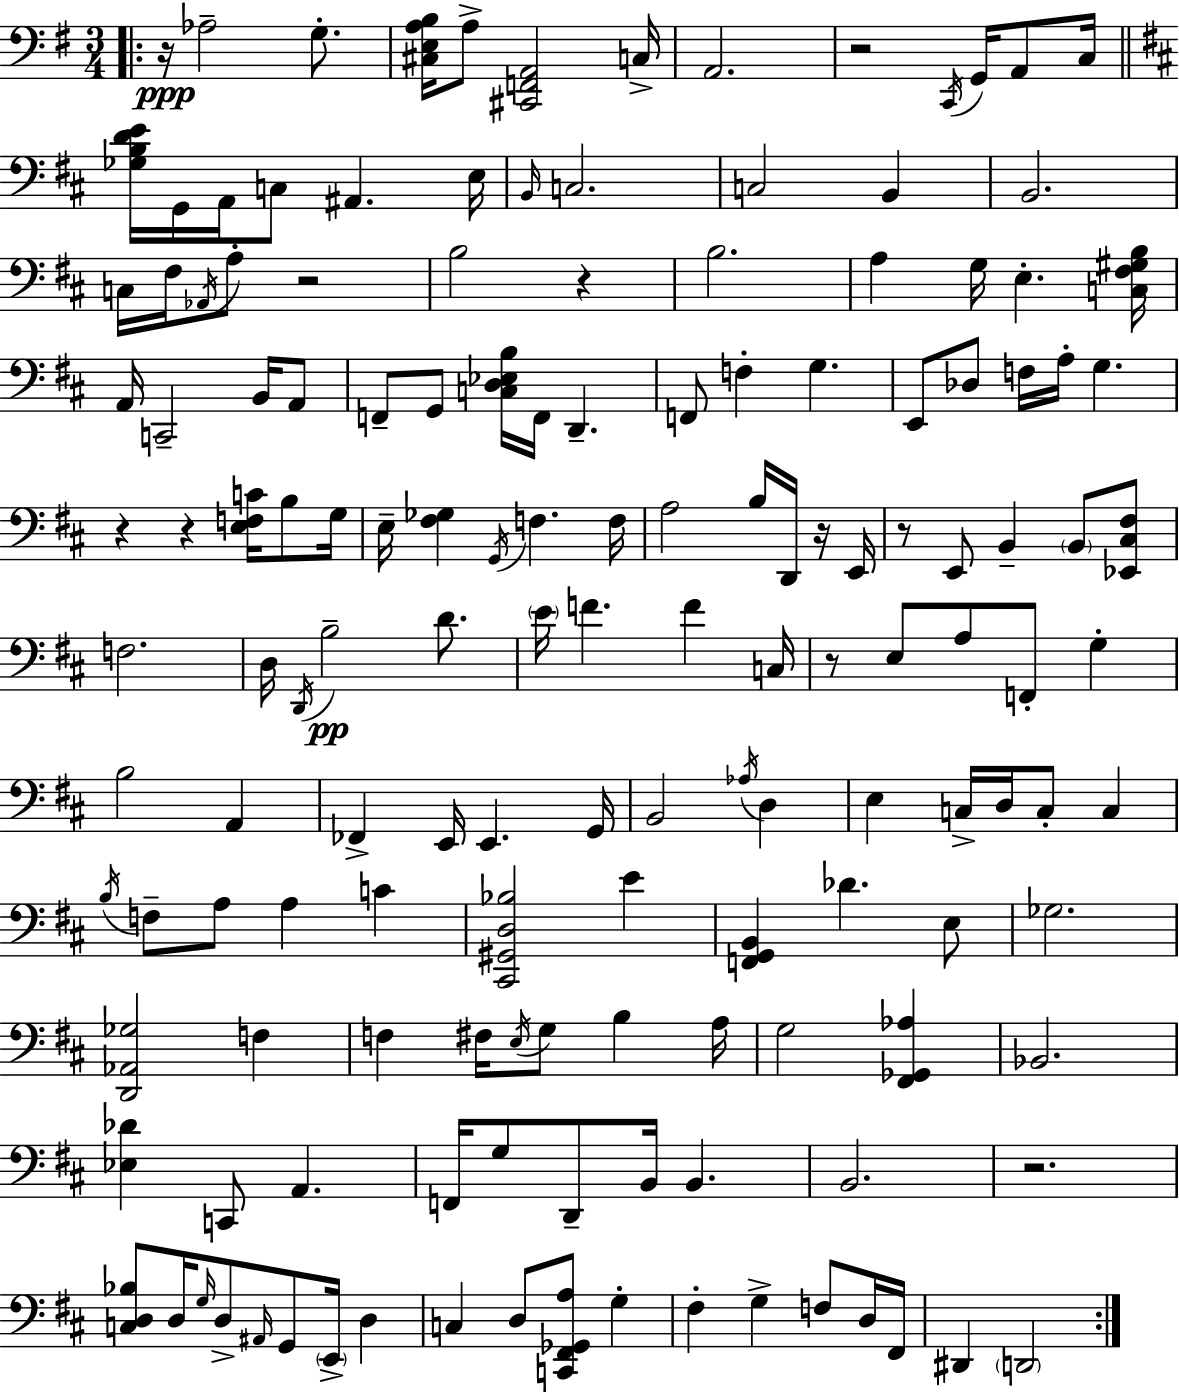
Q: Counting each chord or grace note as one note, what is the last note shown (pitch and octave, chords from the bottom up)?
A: D2